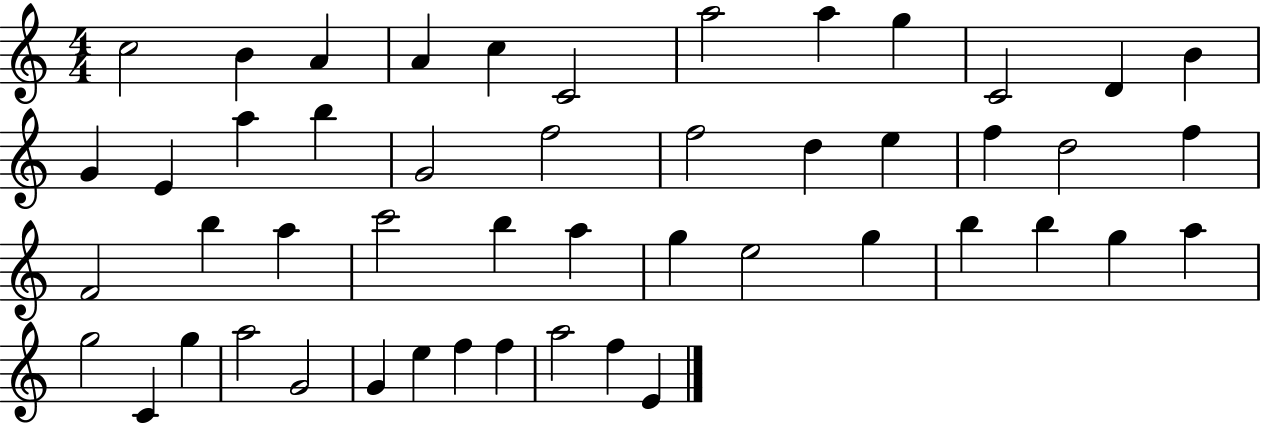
{
  \clef treble
  \numericTimeSignature
  \time 4/4
  \key c \major
  c''2 b'4 a'4 | a'4 c''4 c'2 | a''2 a''4 g''4 | c'2 d'4 b'4 | \break g'4 e'4 a''4 b''4 | g'2 f''2 | f''2 d''4 e''4 | f''4 d''2 f''4 | \break f'2 b''4 a''4 | c'''2 b''4 a''4 | g''4 e''2 g''4 | b''4 b''4 g''4 a''4 | \break g''2 c'4 g''4 | a''2 g'2 | g'4 e''4 f''4 f''4 | a''2 f''4 e'4 | \break \bar "|."
}